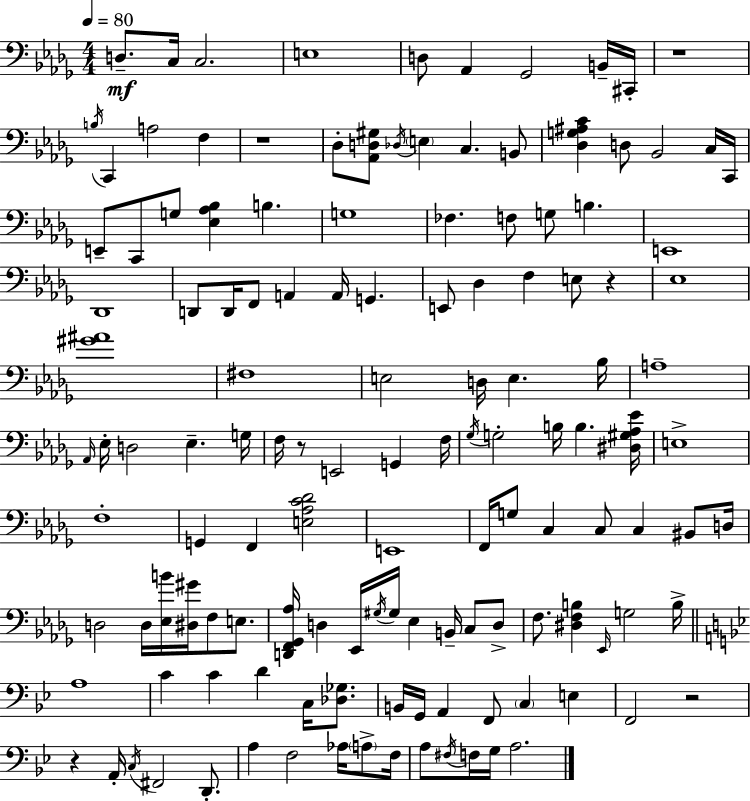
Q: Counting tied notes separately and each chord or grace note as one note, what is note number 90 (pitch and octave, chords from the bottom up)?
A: Eb2